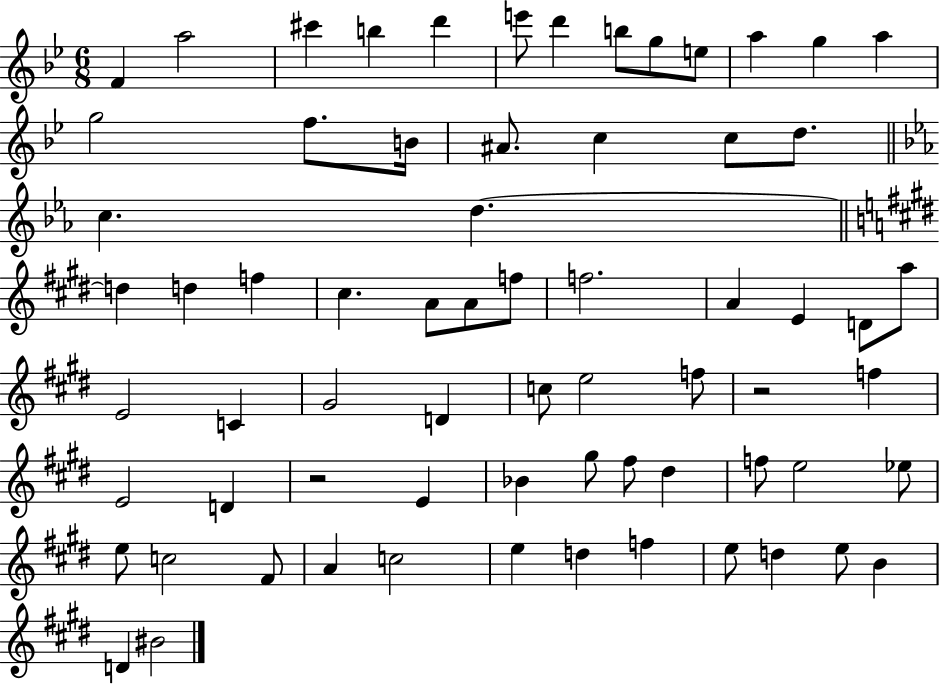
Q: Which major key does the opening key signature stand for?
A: Bb major